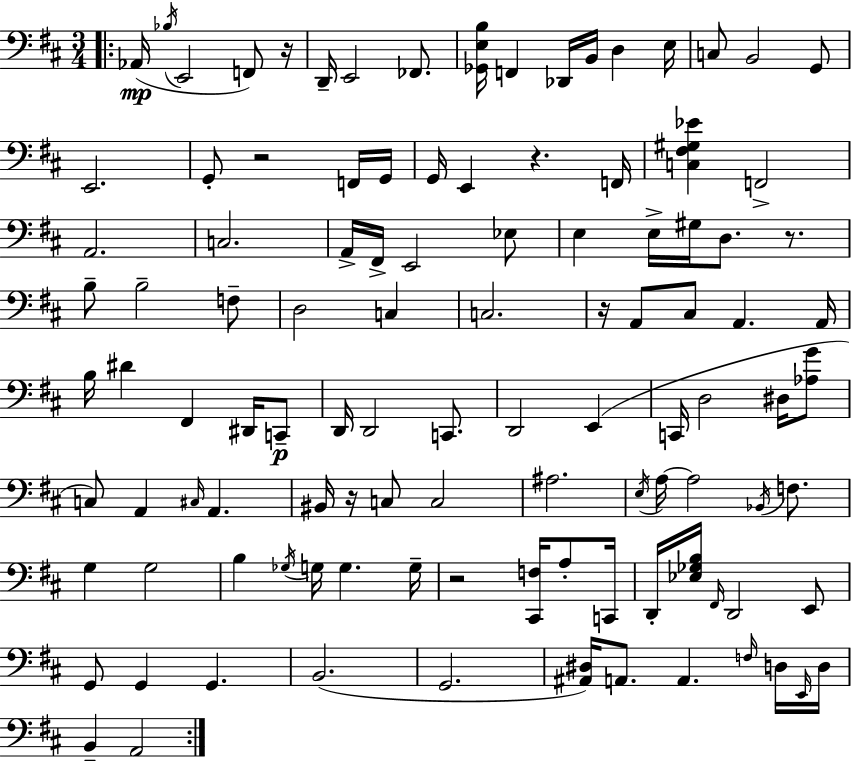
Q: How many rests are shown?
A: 7